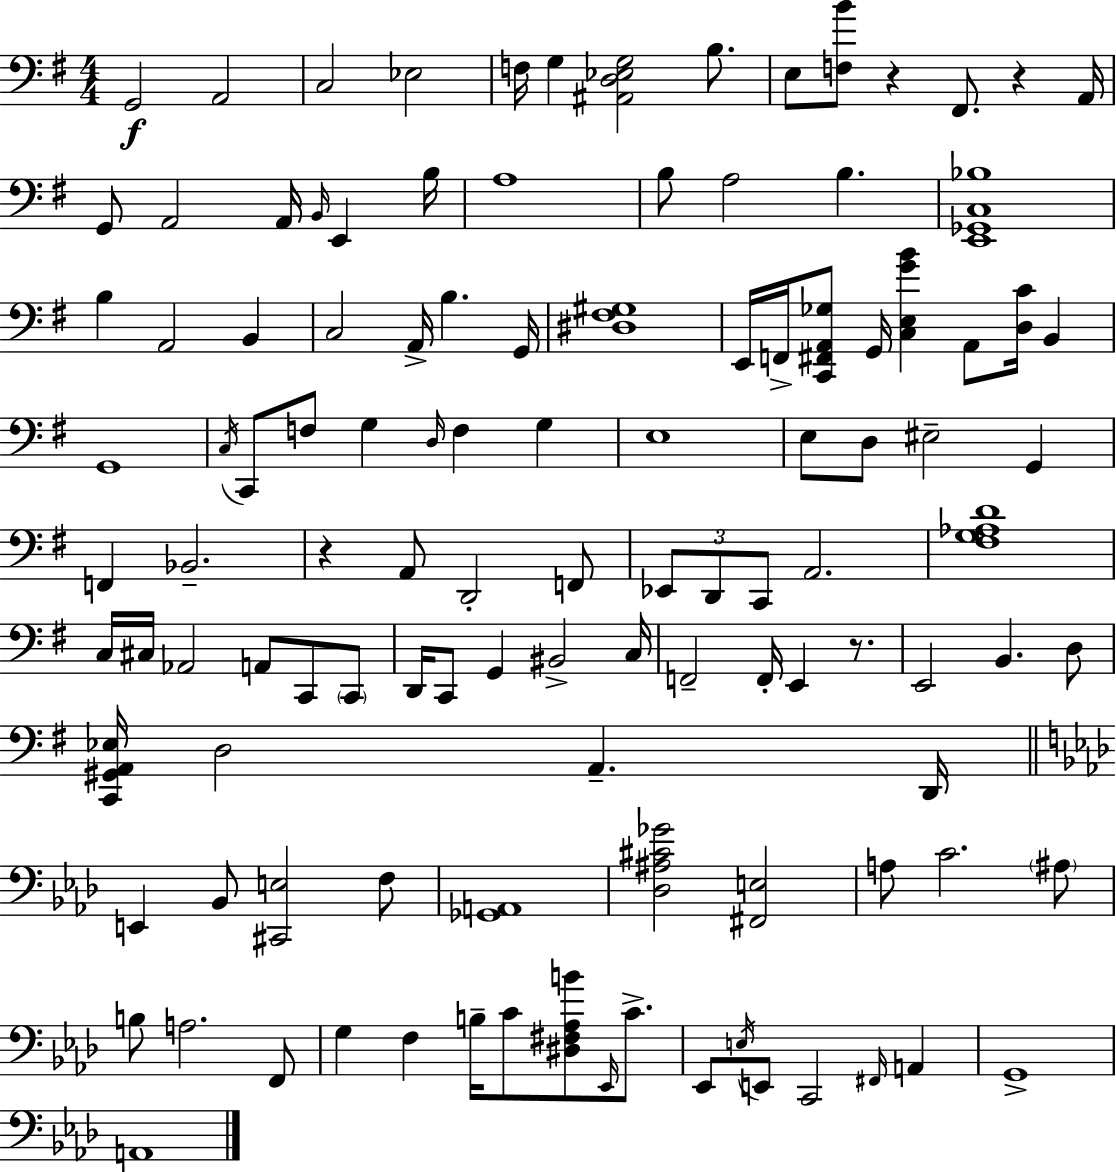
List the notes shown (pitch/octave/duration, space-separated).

G2/h A2/h C3/h Eb3/h F3/s G3/q [A#2,D3,Eb3,G3]/h B3/e. E3/e [F3,B4]/e R/q F#2/e. R/q A2/s G2/e A2/h A2/s {B2/s} E2/q B3/s A3/w B3/e A3/h B3/q. [E2,Gb2,C3,Bb3]/w B3/q A2/h B2/q C3/h A2/s B3/q. G2/s [D#3,F#3,G#3]/w E2/s F2/s [C2,F#2,A2,Gb3]/e G2/s [C3,E3,G4,B4]/q A2/e [D3,C4]/s B2/q G2/w {C3/s} C2/e F3/e G3/q {D3/s} F3/q G3/q E3/w E3/e D3/e E#3/h G2/q F2/q Bb2/h. R/q A2/e D2/h F2/e 3(Eb2/e D2/e C2/e) A2/h. [F#3,G3,Ab3,D4]/w C3/s C#3/s Ab2/h A2/e C2/e C2/e D2/s C2/e G2/q B#2/h C3/s F2/h F2/s E2/q R/e. E2/h B2/q. D3/e [C2,G#2,A2,Eb3]/s D3/h A2/q. D2/s E2/q Bb2/e [C#2,E3]/h F3/e [Gb2,A2]/w [Db3,A#3,C#4,Gb4]/h [F#2,E3]/h A3/e C4/h. A#3/e B3/e A3/h. F2/e G3/q F3/q B3/s C4/e [D#3,F#3,Ab3,B4]/e {Eb2/s} C4/e. Eb2/e {E3/s} E2/e C2/h {F#2/s} A2/q G2/w A2/w